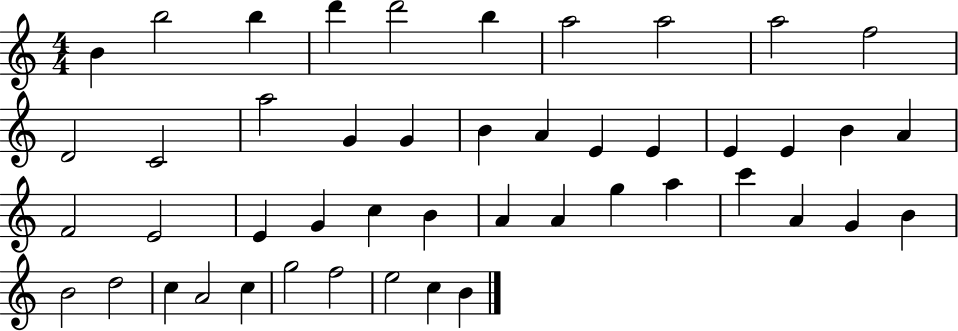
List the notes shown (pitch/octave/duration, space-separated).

B4/q B5/h B5/q D6/q D6/h B5/q A5/h A5/h A5/h F5/h D4/h C4/h A5/h G4/q G4/q B4/q A4/q E4/q E4/q E4/q E4/q B4/q A4/q F4/h E4/h E4/q G4/q C5/q B4/q A4/q A4/q G5/q A5/q C6/q A4/q G4/q B4/q B4/h D5/h C5/q A4/h C5/q G5/h F5/h E5/h C5/q B4/q